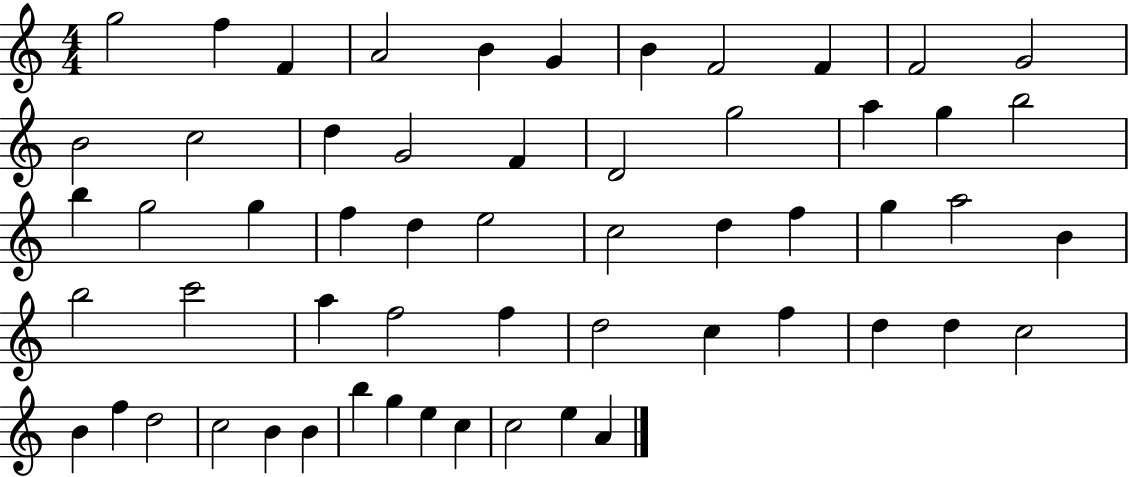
X:1
T:
M:4/4
L:1/8
K:C
g4 f2 F2 | A4 B2 G2 | B2 F4 F2 | F4 G4 |
B4 c4 | d2 G4 F2 | D4 g4 | a2 g2 b4 |
b2 g4 g2 | f2 d2 e4 | c4 d2 f2 | g2 a4 B2 |
b4 c'4 | a2 f4 f2 | d4 c2 f2 | d2 d2 c4 |
B2 f2 d4 | c4 B2 B2 | b2 g2 e2 c2 | c4 e2 A2 |]